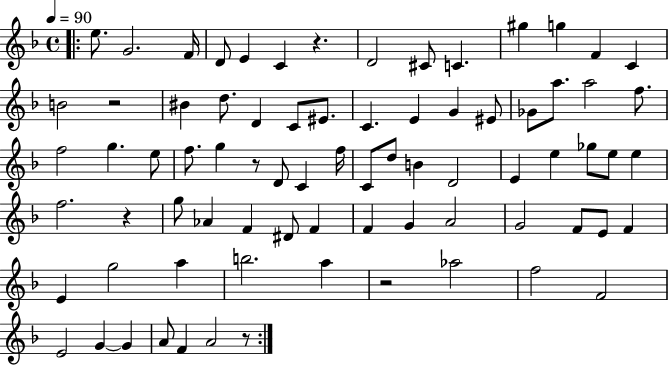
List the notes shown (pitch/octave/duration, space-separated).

E5/e. G4/h. F4/s D4/e E4/q C4/q R/q. D4/h C#4/e C4/q. G#5/q G5/q F4/q C4/q B4/h R/h B#4/q D5/e. D4/q C4/e E#4/e. C4/q. E4/q G4/q E#4/e Gb4/e A5/e. A5/h F5/e. F5/h G5/q. E5/e F5/e. G5/q R/e D4/e C4/q F5/s C4/e D5/e B4/q D4/h E4/q E5/q Gb5/e E5/e E5/q F5/h. R/q G5/e Ab4/q F4/q D#4/e F4/q F4/q G4/q A4/h G4/h F4/e E4/e F4/q E4/q G5/h A5/q B5/h. A5/q R/h Ab5/h F5/h F4/h E4/h G4/q G4/q A4/e F4/q A4/h R/e